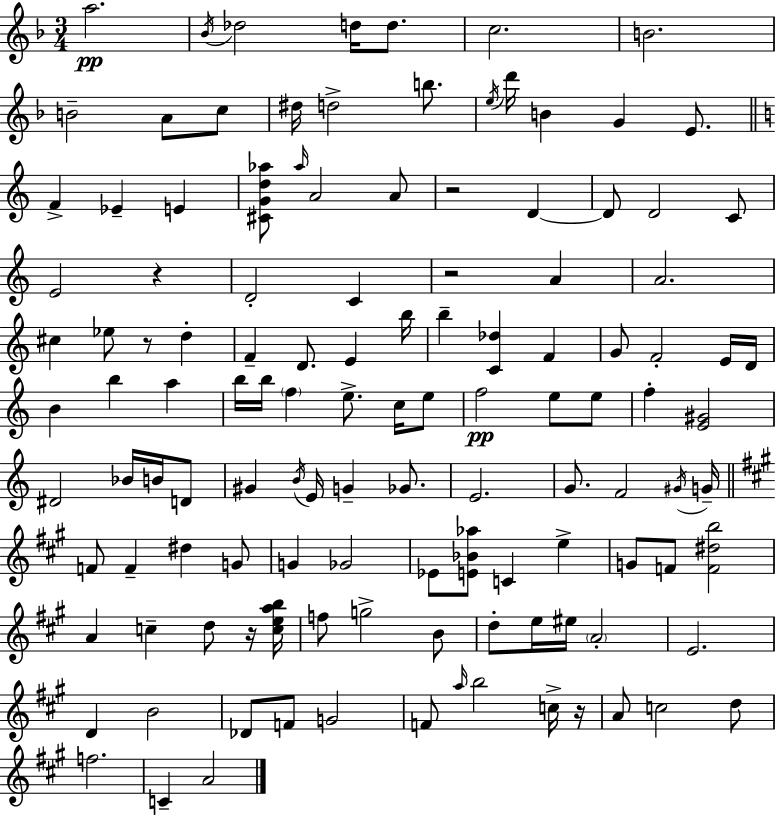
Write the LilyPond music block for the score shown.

{
  \clef treble
  \numericTimeSignature
  \time 3/4
  \key d \minor
  a''2.\pp | \acciaccatura { bes'16 } des''2 d''16 d''8. | c''2. | b'2. | \break b'2-- a'8 c''8 | dis''16 d''2-> b''8. | \acciaccatura { e''16 } d'''16 b'4 g'4 e'8. | \bar "||" \break \key a \minor f'4-> ees'4-- e'4 | <cis' g' d'' aes''>8 \grace { aes''16 } a'2 a'8 | r2 d'4~ | d'8 d'2 c'8 | \break e'2 r4 | d'2-. c'4 | r2 a'4 | a'2. | \break cis''4 ees''8 r8 d''4-. | f'4-- d'8. e'4 b''16 | b''4-- <c' des''>4 f'4 | g'8 f'2-. e'16 d'16 | \break b'4 b''4 a''4 | b''16 b''16 \parenthesize f''4 e''8.-> c''16 e''8 | f''2\pp e''8 e''8 | f''4-. <e' gis'>2 | \break dis'2 bes'16 b'16 d'8 | gis'4 \acciaccatura { b'16 } e'16 g'4-- ges'8. | e'2. | g'8. f'2 \acciaccatura { gis'16 } g'16-- | \break \bar "||" \break \key a \major f'8 f'4-- dis''4 g'8 | g'4 ges'2 | ees'8 <e' bes' aes''>8 c'4 e''4-> | g'8 f'8 <f' dis'' b''>2 | \break a'4 c''4-- d''8 r16 <c'' e'' a'' b''>16 | f''8 g''2-> b'8 | d''8-. e''16 eis''16 \parenthesize a'2-. | e'2. | \break d'4 b'2 | des'8 f'8 g'2 | f'8 \grace { a''16 } b''2 c''16-> r16 | a'8 c''2 d''8 | \break f''2. | c'4-- a'2 | \bar "|."
}